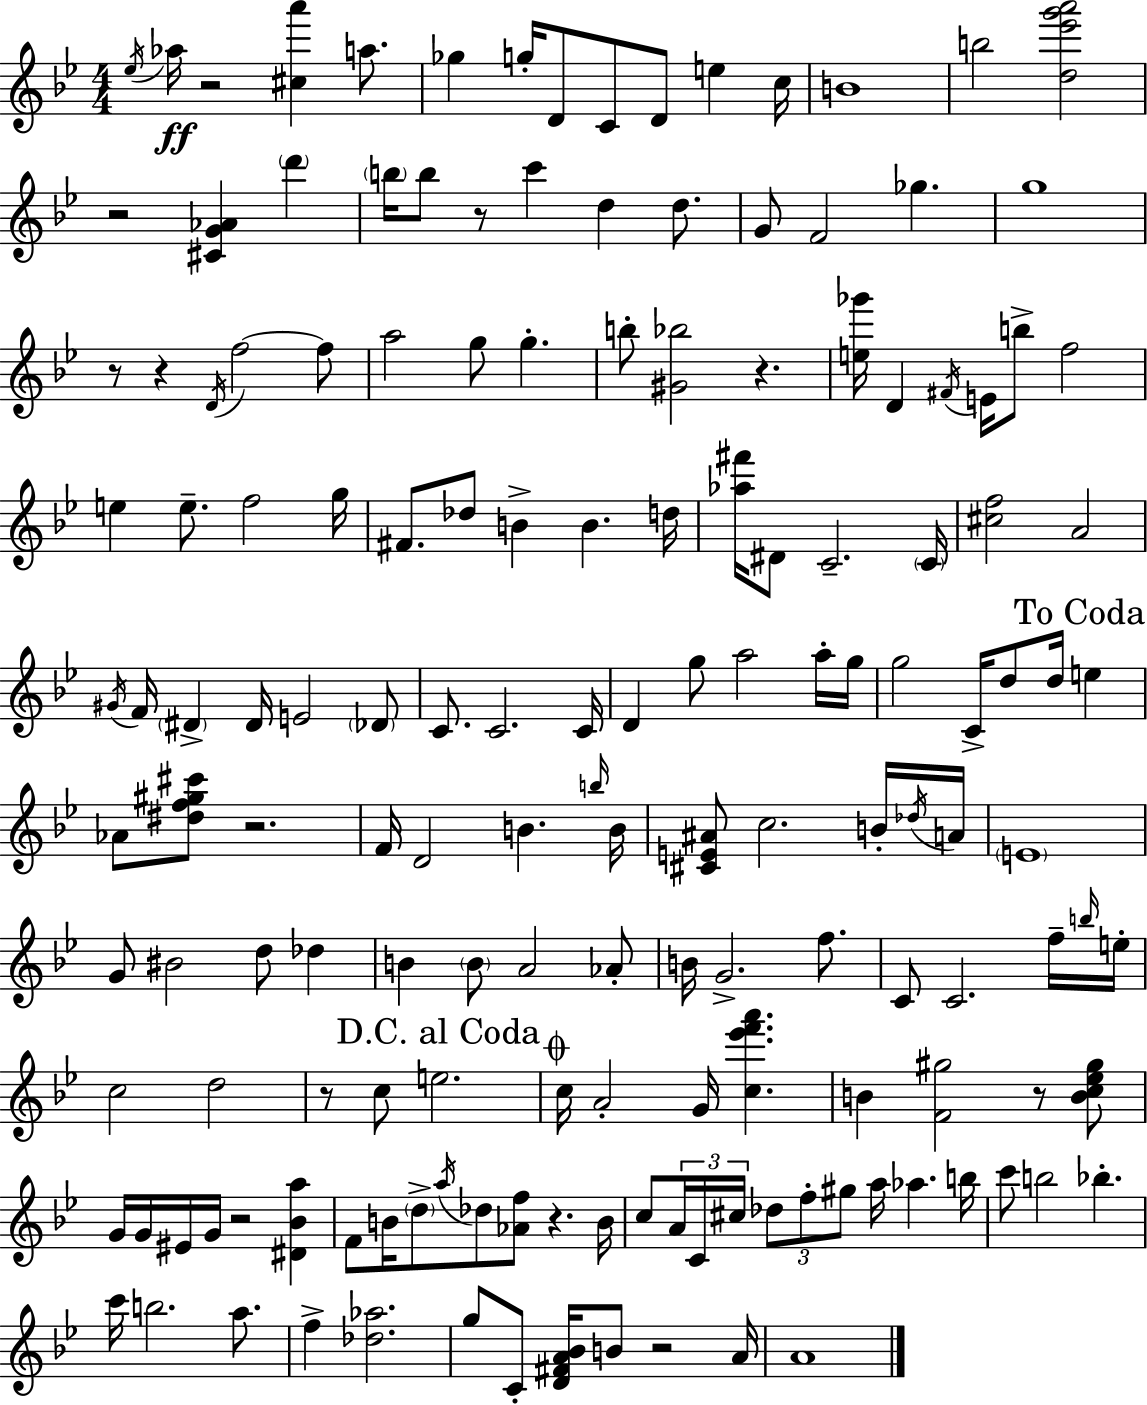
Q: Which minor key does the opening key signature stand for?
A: G minor